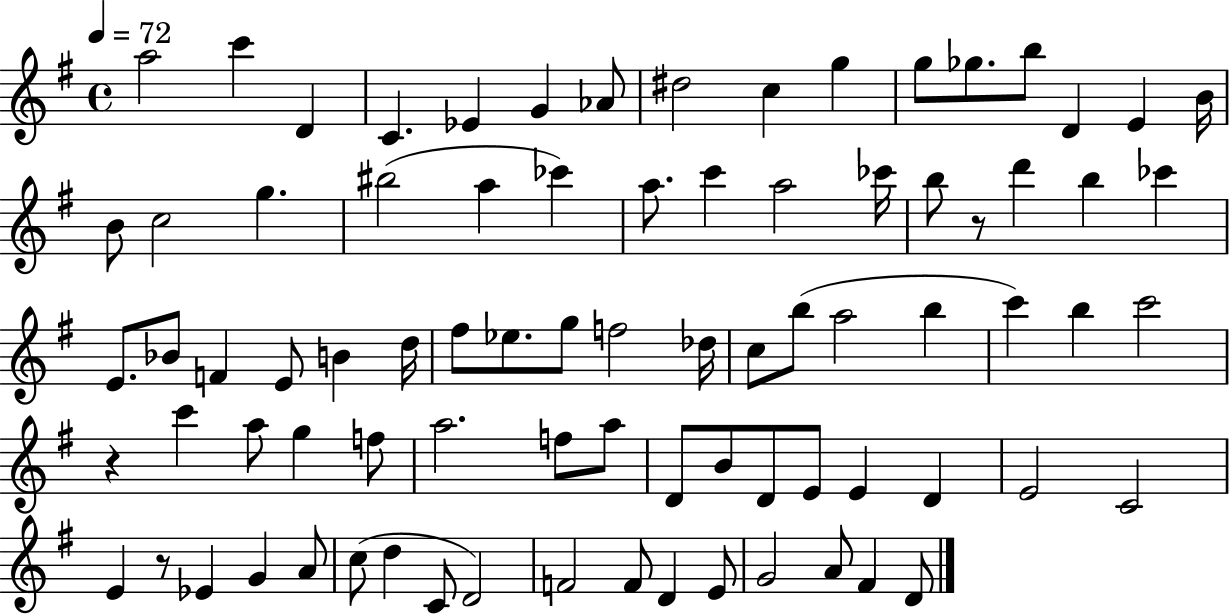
A5/h C6/q D4/q C4/q. Eb4/q G4/q Ab4/e D#5/h C5/q G5/q G5/e Gb5/e. B5/e D4/q E4/q B4/s B4/e C5/h G5/q. B#5/h A5/q Cb6/q A5/e. C6/q A5/h Cb6/s B5/e R/e D6/q B5/q Cb6/q E4/e. Bb4/e F4/q E4/e B4/q D5/s F#5/e Eb5/e. G5/e F5/h Db5/s C5/e B5/e A5/h B5/q C6/q B5/q C6/h R/q C6/q A5/e G5/q F5/e A5/h. F5/e A5/e D4/e B4/e D4/e E4/e E4/q D4/q E4/h C4/h E4/q R/e Eb4/q G4/q A4/e C5/e D5/q C4/e D4/h F4/h F4/e D4/q E4/e G4/h A4/e F#4/q D4/e